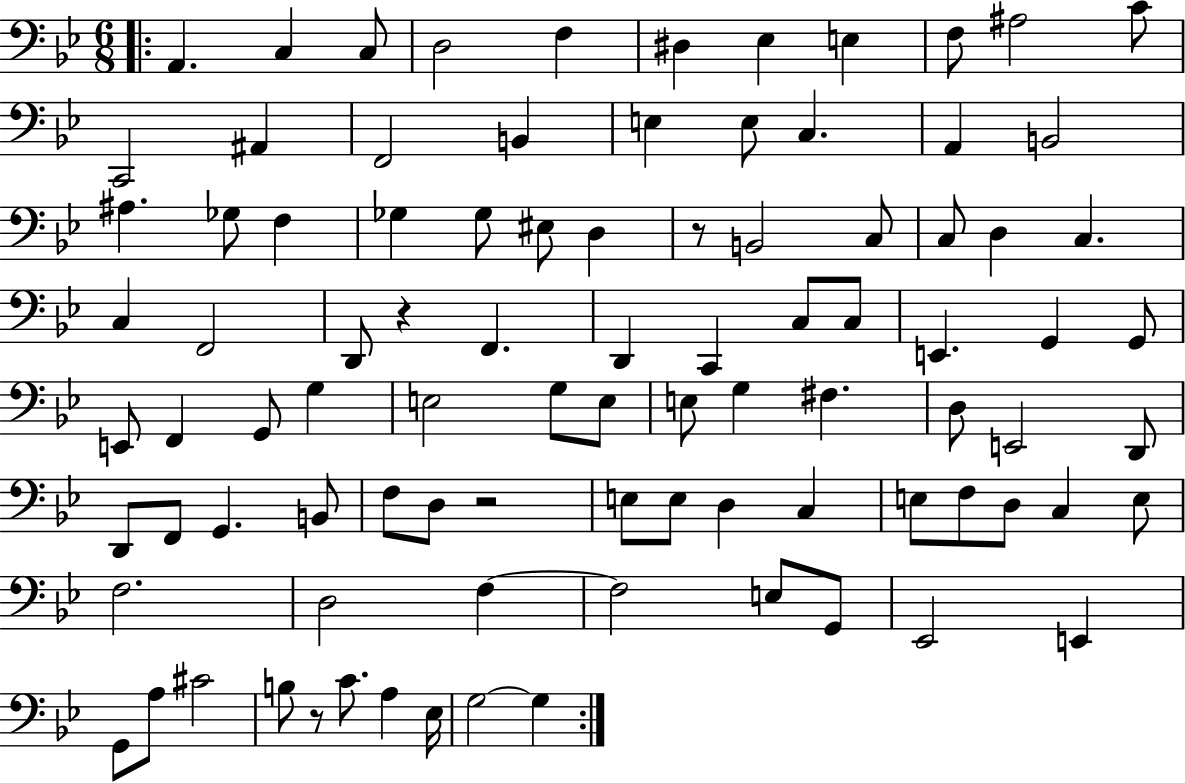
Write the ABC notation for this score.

X:1
T:
M:6/8
L:1/8
K:Bb clef=bass
|: A,,3 C,2 C, | D,4 F,2 | ^D,2 E,2 =E,2 | F, ^A,4 C |
C,,4 ^A,,2 | F,,4 =B,,2 | =E,2 =E, C,3 | A,,2 =B,,4 |
^A,3 _G, F,2 | _G,2 _G, ^E, D,2 | z =B,,4 C, | C, D,2 C,3 |
C,2 F,,4 | D,, z2 F,,3 | D,,2 C,,2 C, C, | =E,,3 G,,2 G,, |
=E,, F,,2 G,, G,2 | =E,4 G, =E, | =E, G,2 ^F,3 | D, =E,,4 D,, |
D,, F,, G,,3 =B,, | F, D, z4 | =E, =E, D,2 C,2 | =E, F, D, C,2 =E, |
F,6 | D,4 F,2- | F,4 =E, G,, | E,,4 =E,,2 |
G,, A, ^C4 | =B, z C3/2 A,2 E,/2 | G,4- G,2 :|